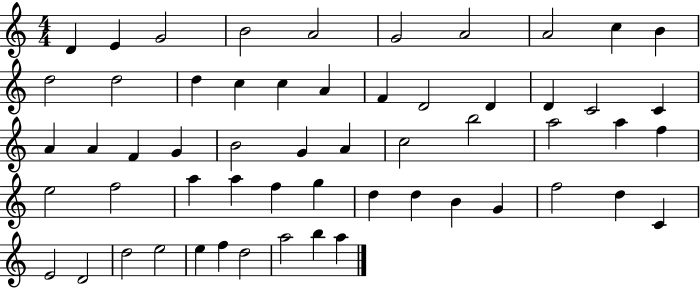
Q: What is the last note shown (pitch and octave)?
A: A5